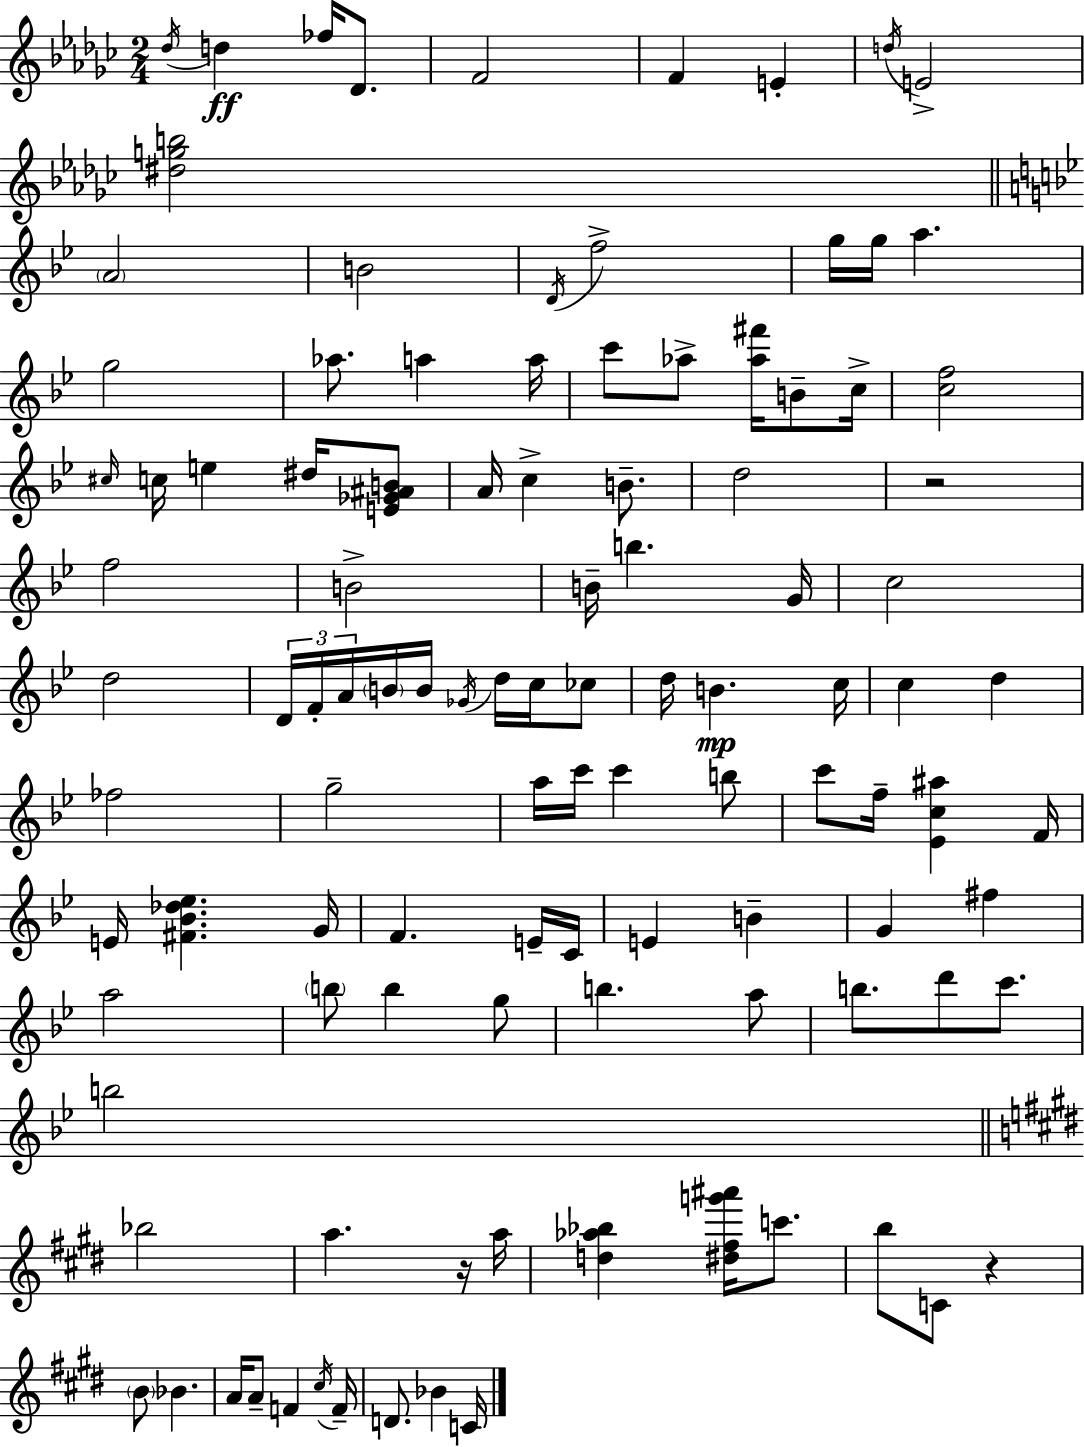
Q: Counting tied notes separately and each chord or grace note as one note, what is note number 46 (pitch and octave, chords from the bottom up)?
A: A4